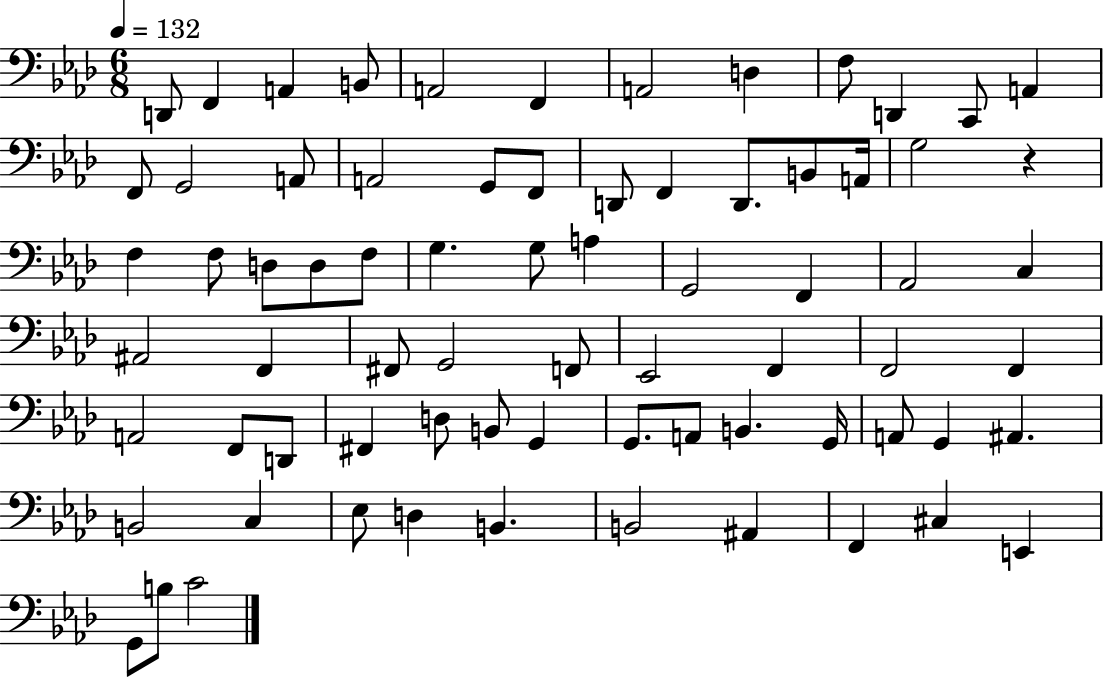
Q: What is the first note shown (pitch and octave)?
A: D2